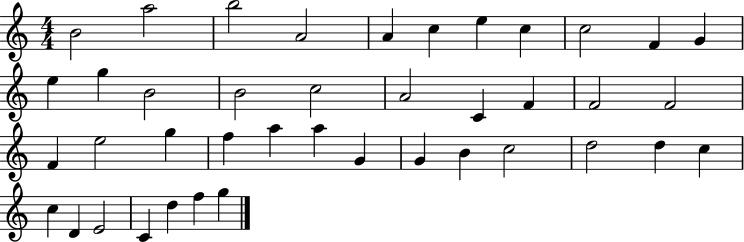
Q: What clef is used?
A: treble